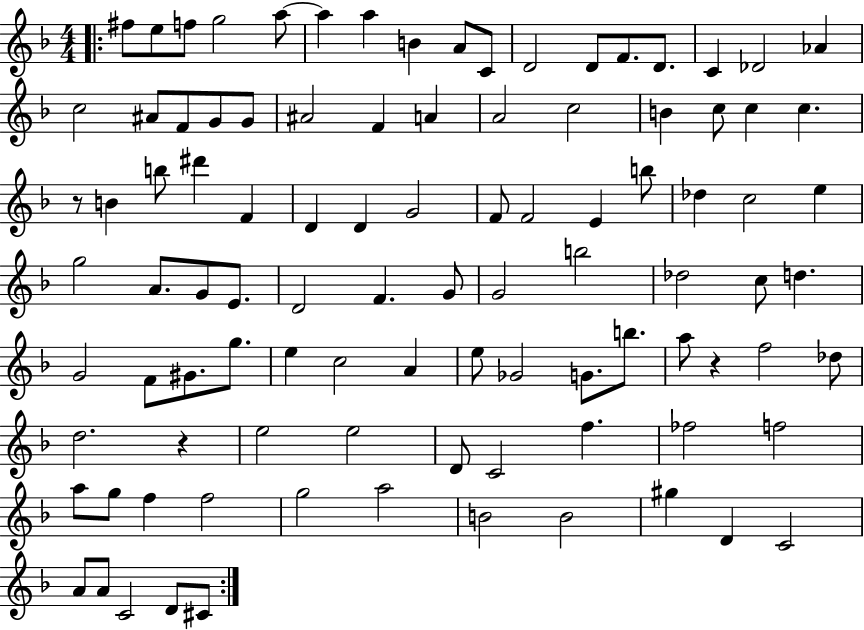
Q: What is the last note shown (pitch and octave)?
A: C#4